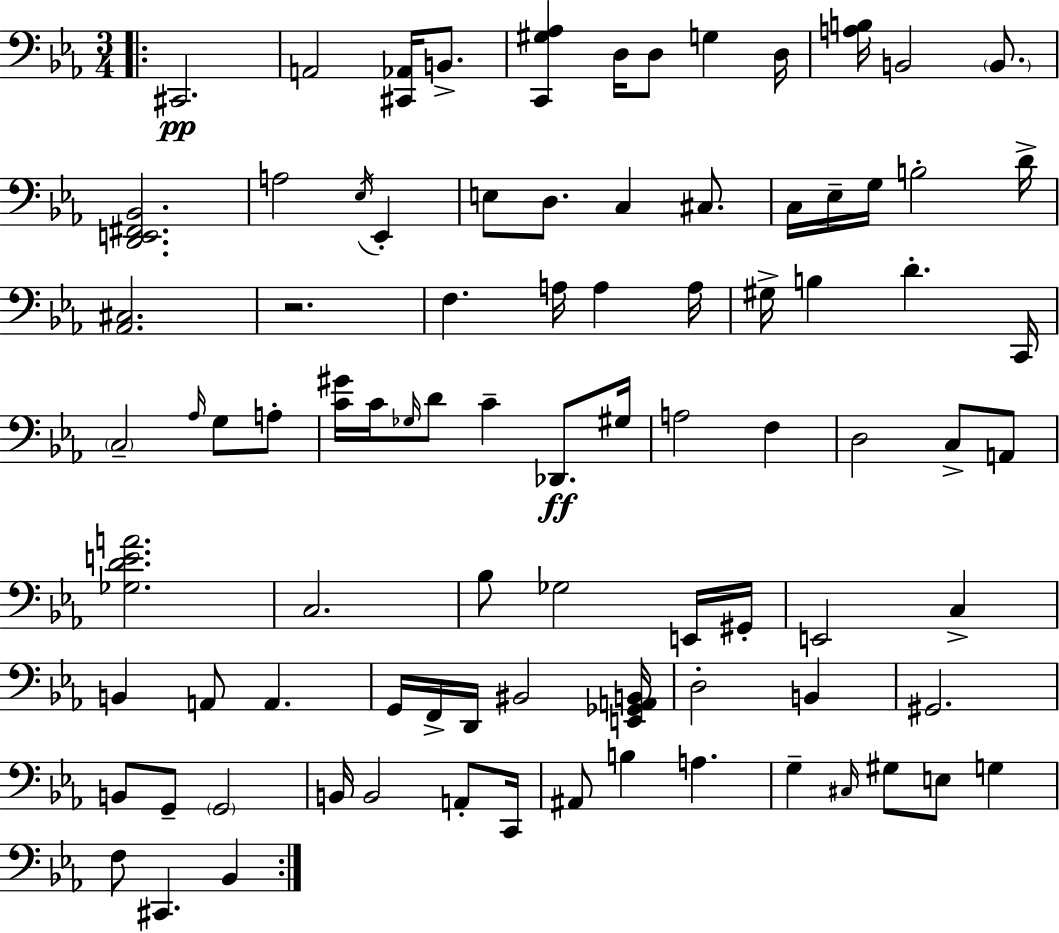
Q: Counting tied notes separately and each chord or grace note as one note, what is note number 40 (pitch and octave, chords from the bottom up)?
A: C4